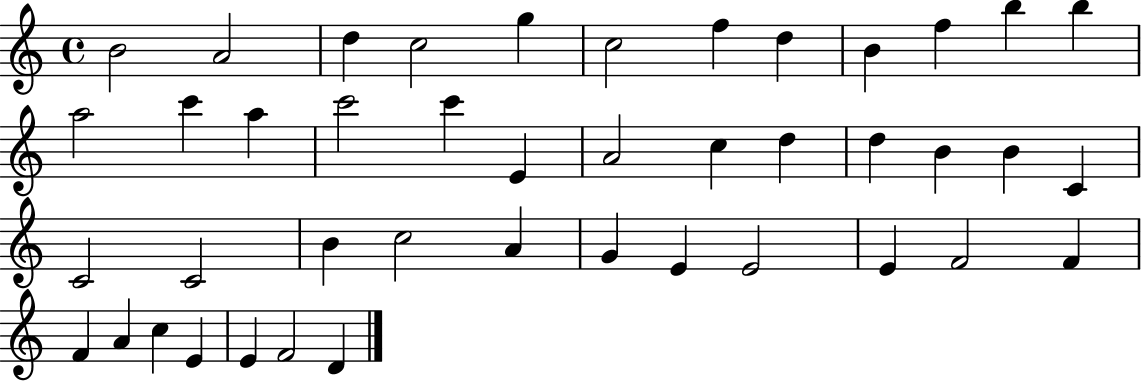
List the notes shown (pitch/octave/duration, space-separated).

B4/h A4/h D5/q C5/h G5/q C5/h F5/q D5/q B4/q F5/q B5/q B5/q A5/h C6/q A5/q C6/h C6/q E4/q A4/h C5/q D5/q D5/q B4/q B4/q C4/q C4/h C4/h B4/q C5/h A4/q G4/q E4/q E4/h E4/q F4/h F4/q F4/q A4/q C5/q E4/q E4/q F4/h D4/q